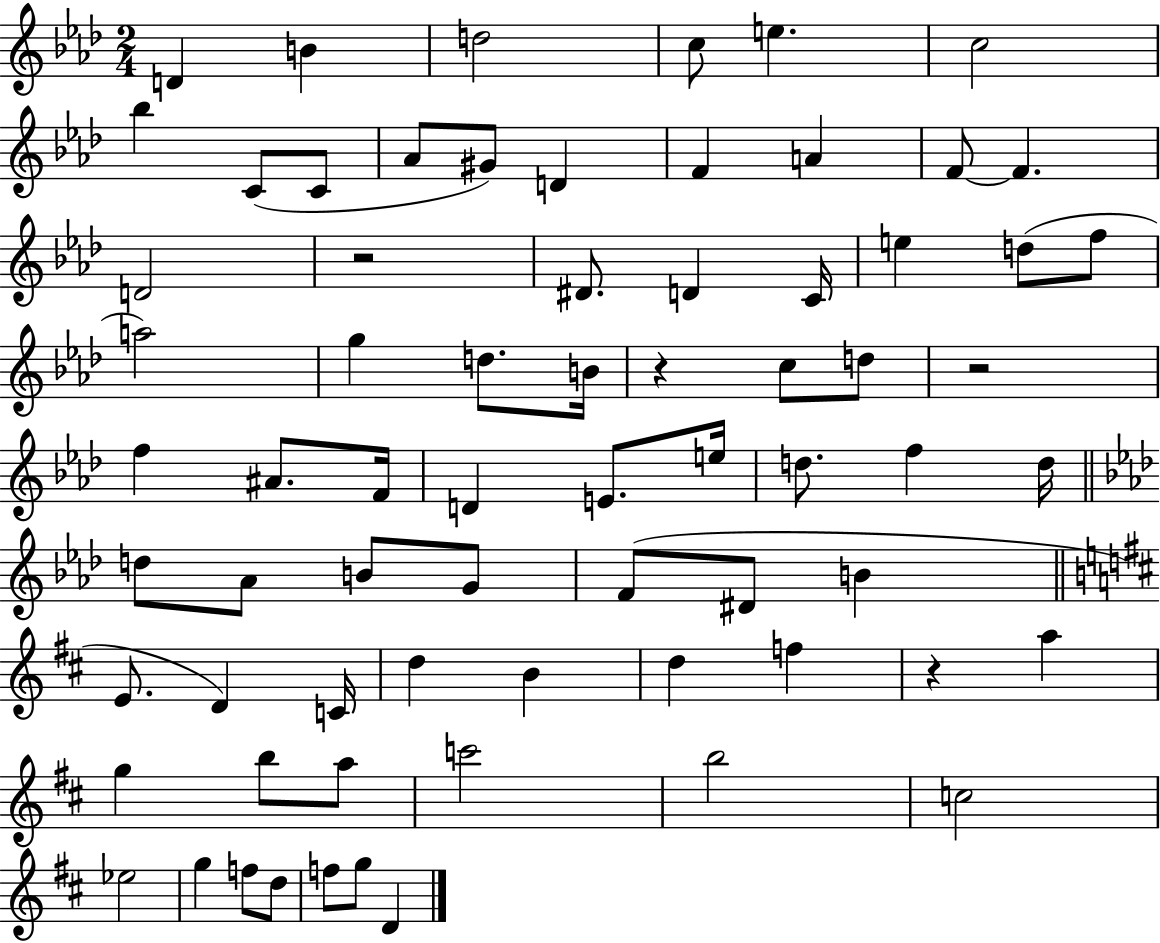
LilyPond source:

{
  \clef treble
  \numericTimeSignature
  \time 2/4
  \key aes \major
  d'4 b'4 | d''2 | c''8 e''4. | c''2 | \break bes''4 c'8( c'8 | aes'8 gis'8) d'4 | f'4 a'4 | f'8~ f'4. | \break d'2 | r2 | dis'8. d'4 c'16 | e''4 d''8( f''8 | \break a''2) | g''4 d''8. b'16 | r4 c''8 d''8 | r2 | \break f''4 ais'8. f'16 | d'4 e'8. e''16 | d''8. f''4 d''16 | \bar "||" \break \key aes \major d''8 aes'8 b'8 g'8 | f'8( dis'8 b'4 | \bar "||" \break \key d \major e'8. d'4) c'16 | d''4 b'4 | d''4 f''4 | r4 a''4 | \break g''4 b''8 a''8 | c'''2 | b''2 | c''2 | \break ees''2 | g''4 f''8 d''8 | f''8 g''8 d'4 | \bar "|."
}